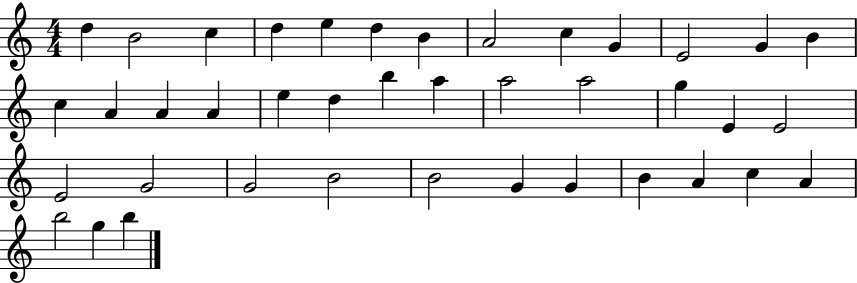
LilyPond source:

{
  \clef treble
  \numericTimeSignature
  \time 4/4
  \key c \major
  d''4 b'2 c''4 | d''4 e''4 d''4 b'4 | a'2 c''4 g'4 | e'2 g'4 b'4 | \break c''4 a'4 a'4 a'4 | e''4 d''4 b''4 a''4 | a''2 a''2 | g''4 e'4 e'2 | \break e'2 g'2 | g'2 b'2 | b'2 g'4 g'4 | b'4 a'4 c''4 a'4 | \break b''2 g''4 b''4 | \bar "|."
}